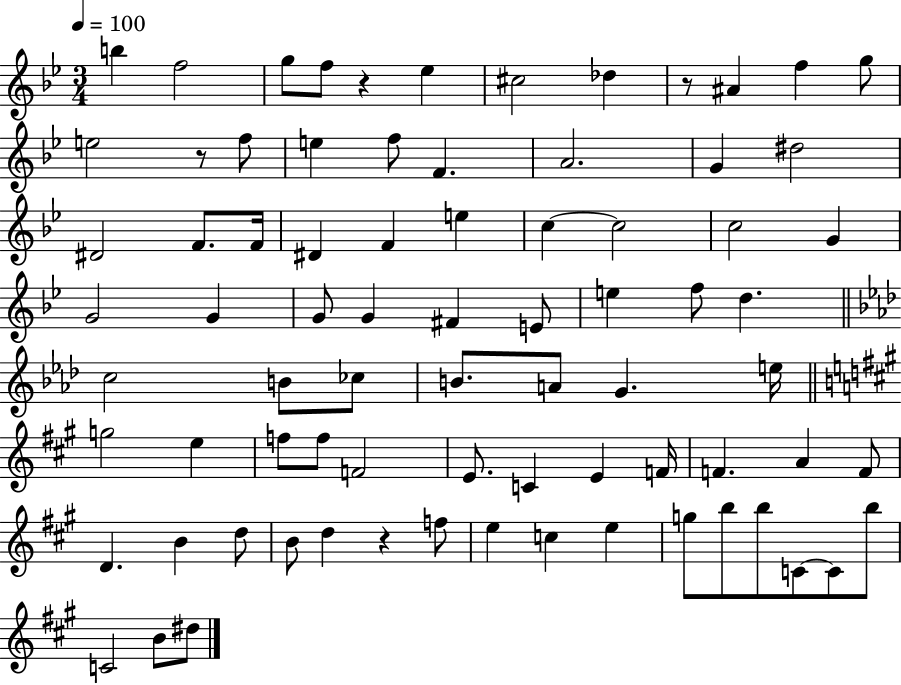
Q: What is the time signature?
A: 3/4